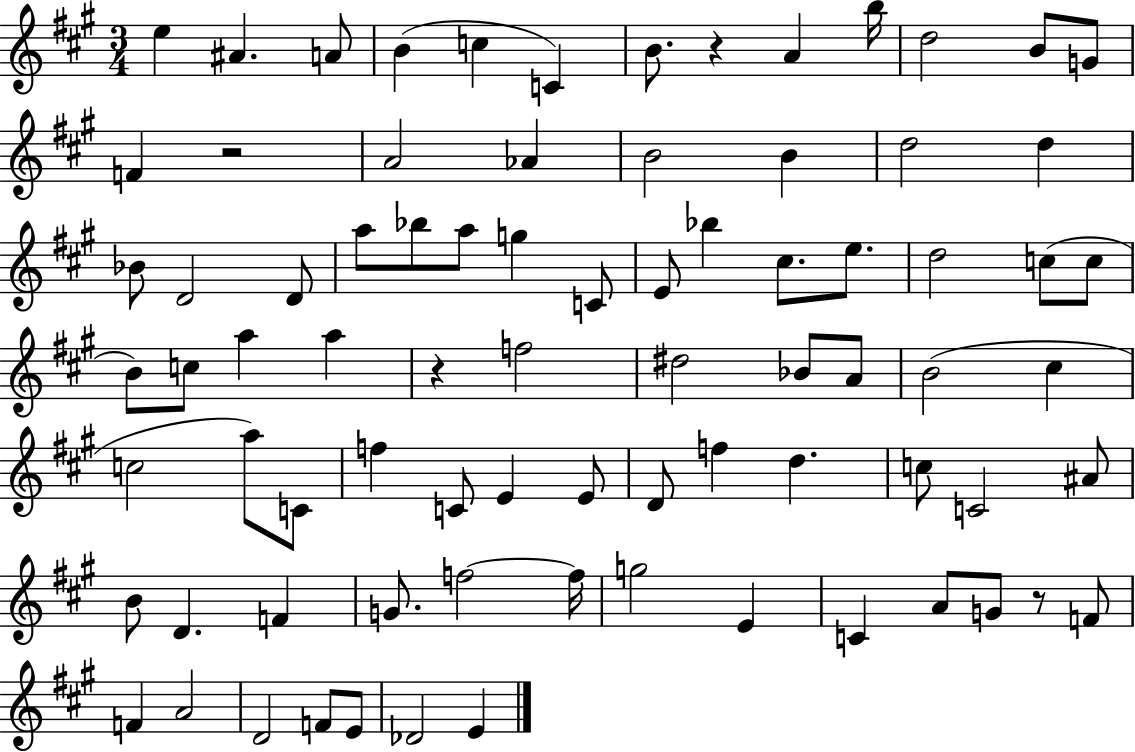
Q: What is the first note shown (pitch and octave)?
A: E5